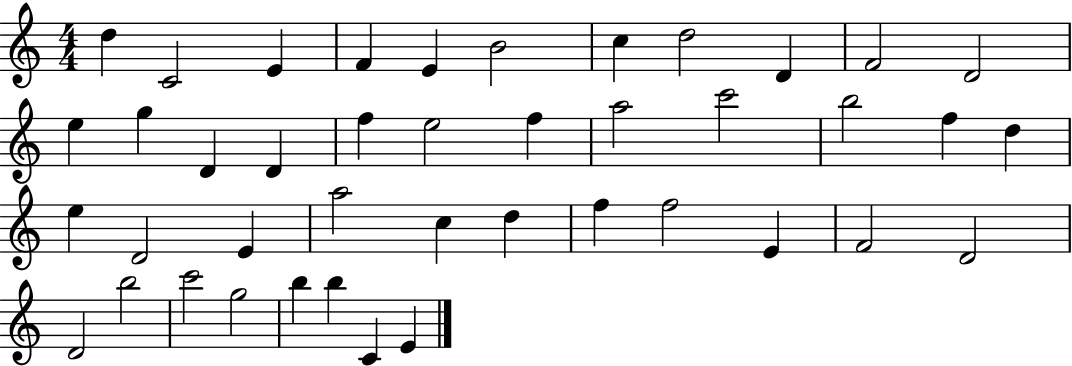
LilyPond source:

{
  \clef treble
  \numericTimeSignature
  \time 4/4
  \key c \major
  d''4 c'2 e'4 | f'4 e'4 b'2 | c''4 d''2 d'4 | f'2 d'2 | \break e''4 g''4 d'4 d'4 | f''4 e''2 f''4 | a''2 c'''2 | b''2 f''4 d''4 | \break e''4 d'2 e'4 | a''2 c''4 d''4 | f''4 f''2 e'4 | f'2 d'2 | \break d'2 b''2 | c'''2 g''2 | b''4 b''4 c'4 e'4 | \bar "|."
}